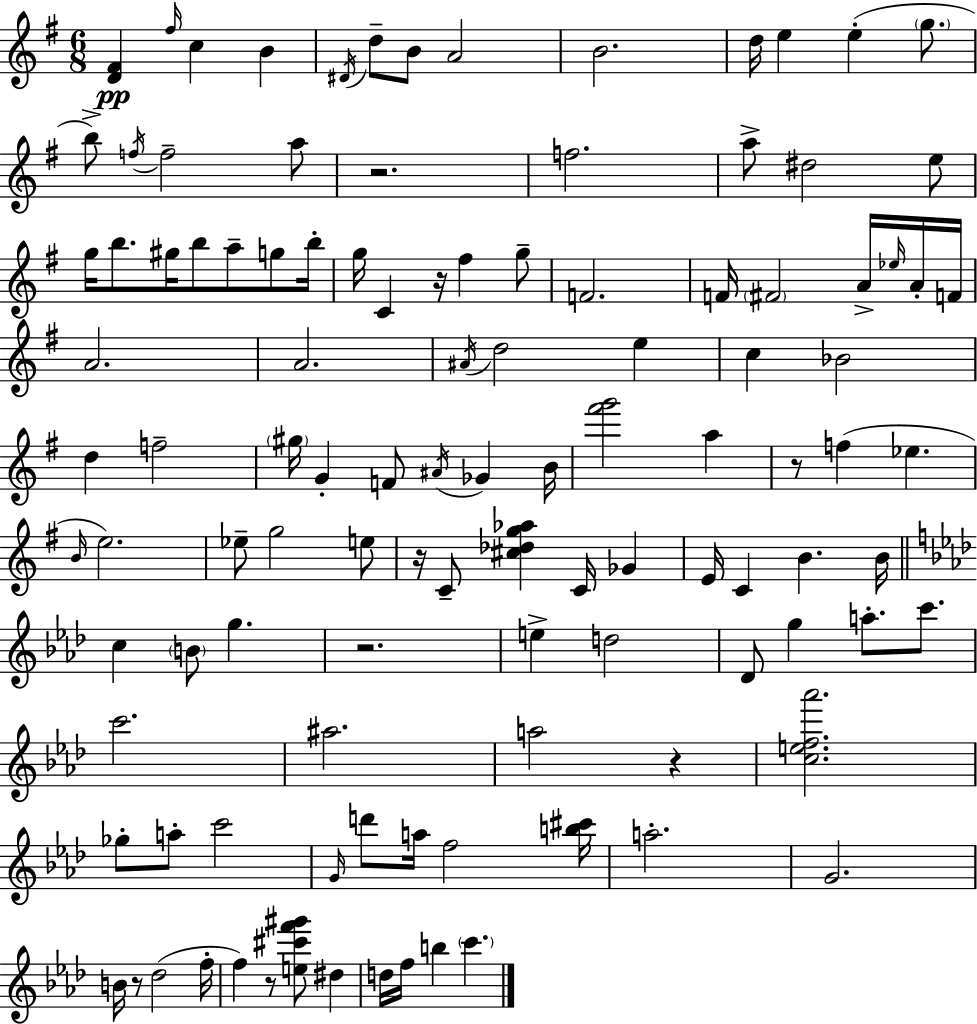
X:1
T:
M:6/8
L:1/8
K:G
!pp![DF]2 {f/2} c2 B2 | {/^D/2} !tenuto!=d B A4 | B6 | d/2 e2 (.e2 g3/2 |
!accent!b) {/=f/2} !tenuto!=f4 a | z6 | =f6 | !accent!a ^d4 e |
g/2 b3/2 ^g/2 b !tenuto!a =g .b/2 | g/2 C2 z/2 f2 !tenuto!g | =F6 | =F/2 ^F4 !accent!A/2 {_e/2} .A/2 =F/2 |
A6 | A6 | {/^A/2} d4 e2 | c2 _B4 |
d2 !tenuto!=f4 | ^g/2 .=G2 =F {/^A/2} _G2 B/2 | [f'g']4 a2 | z (=f2 _e3 |
{B/2} e6) | !tenuto!_e g4 =e | z/2 !tenuto!C [^c_dg_a]2 =C/2 _G2 | E/2 C2 B3 B/2 ||
K:Fm
c2 =B g3 | z6 | !accent!=e2 =d4 | D g2 .=a3/2 c'3/2 |
c'6 | ^a6 | =a4 z2 | [c=efa']6 |
._g .=a c'4 | {G/2} =d' =a/2 f4 [=b^c']/2 | .=a6 | G6 |
=B/2 z (d4 .f/2 | f2) z [=e^c'f'^g'] ^d2 | =d/2 f/2 =b2 c'3 |]